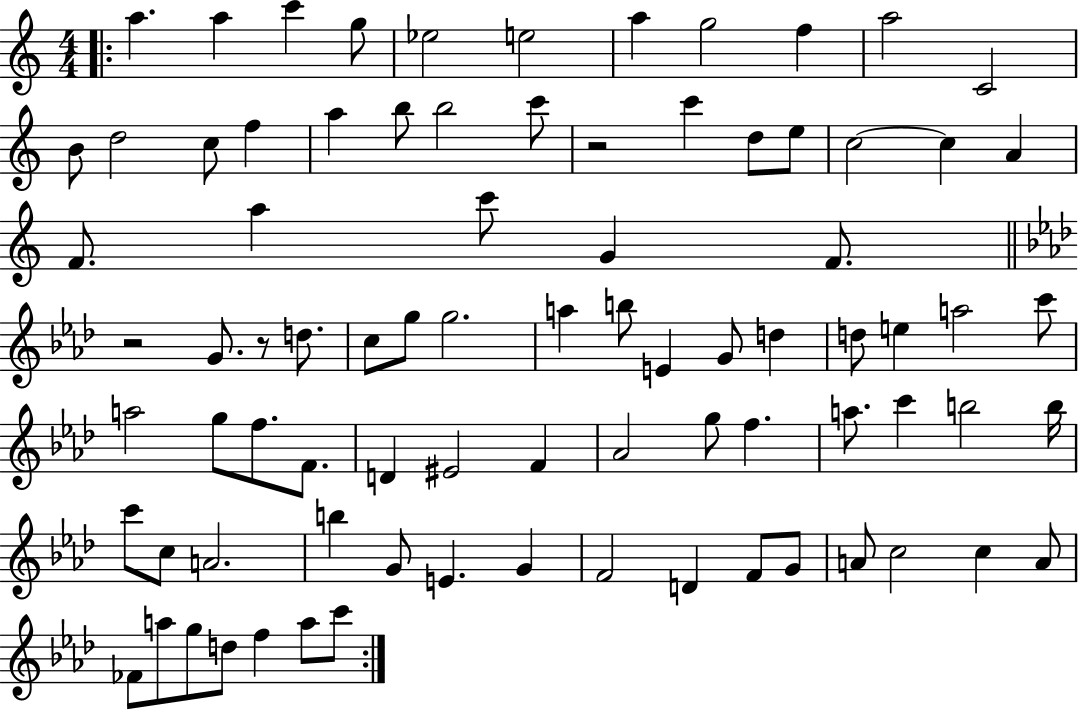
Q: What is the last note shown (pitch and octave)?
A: C6